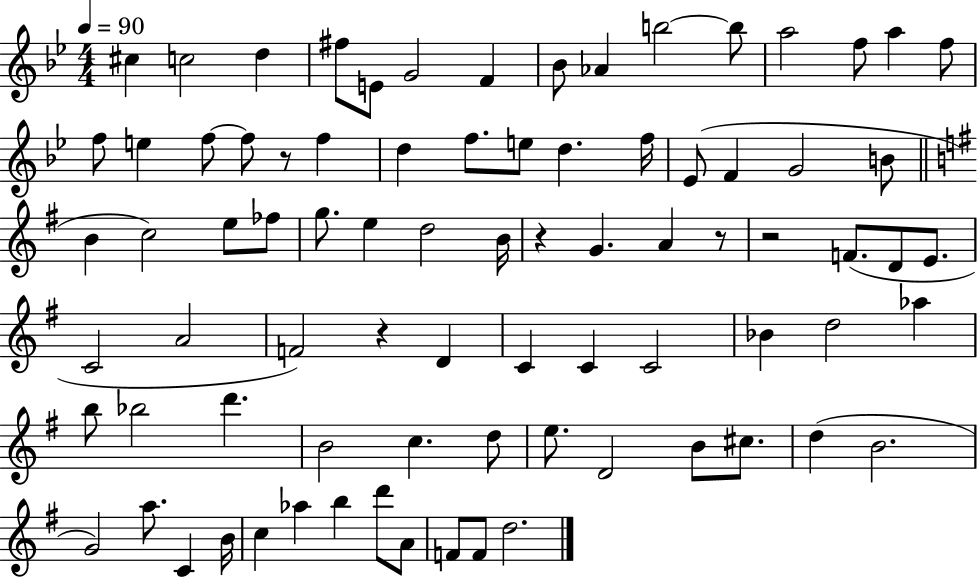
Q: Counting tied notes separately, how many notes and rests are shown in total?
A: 81